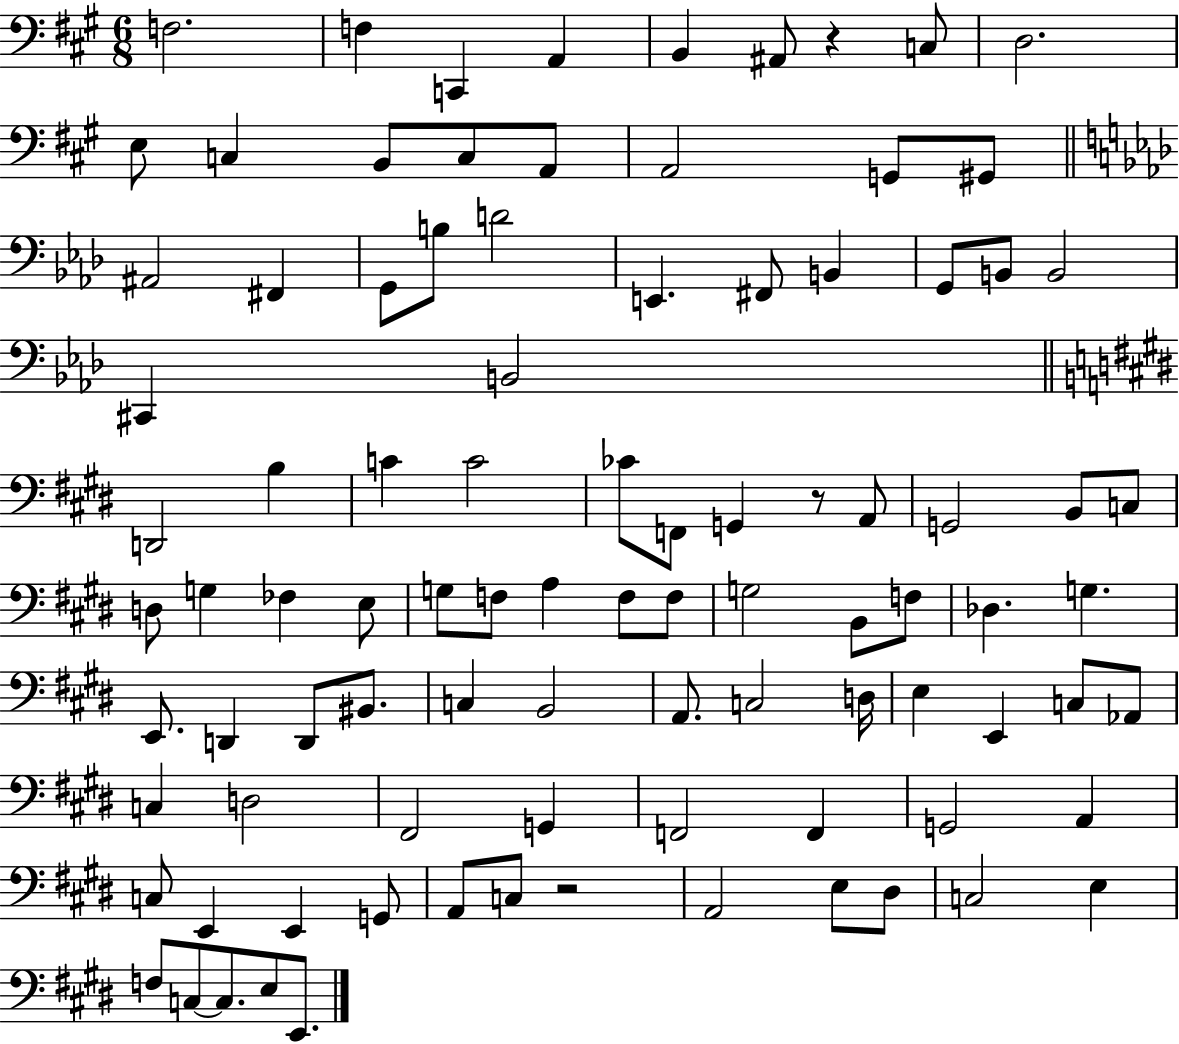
X:1
T:
M:6/8
L:1/8
K:A clef=bass
=F,6 | =F,2 =C,,2 A,,2 | B,,2 ^A,, z2 =C, | D,6 |
E, =C,2 B,, =C, A,, | A,,4 =G,, ^G,, ||
K:Fm clef=bass
^A,,4 ^F,,2 | G,, =B, =D4 | =E,,3 ^F,, =B,,2 | G,, =B,, =B,,4 |
^C,,2 =B,,4 ||
K:E clef=bass
=D,,4 B,2 | =C2 =C4 | _C =F,, =G,,2 z A,, | =G,,4 B,, =C, |
=D, =G,2 _F,2 E, | =G, =F, A,2 =F, =F, | =G,4 B,, =F, | _D,3 =G,3 |
E,,3/2 =D,,2 =D,, ^B,,3/2 | =C,2 B,,4 | A,,3/2 =C,4 =D,/2 | E,2 E,,2 =C, _A,, |
=C,2 =D,4 | F,,4 =G,,2 | =F,,4 =F,,2 | =G,,4 A,,2 |
=C, E,,2 E,,2 =G,, | A,, =C, z4 | A,,4 E, D, | =C,4 E,2 |
=F, =C,- =C,3/2 E, E,,3/2 |]